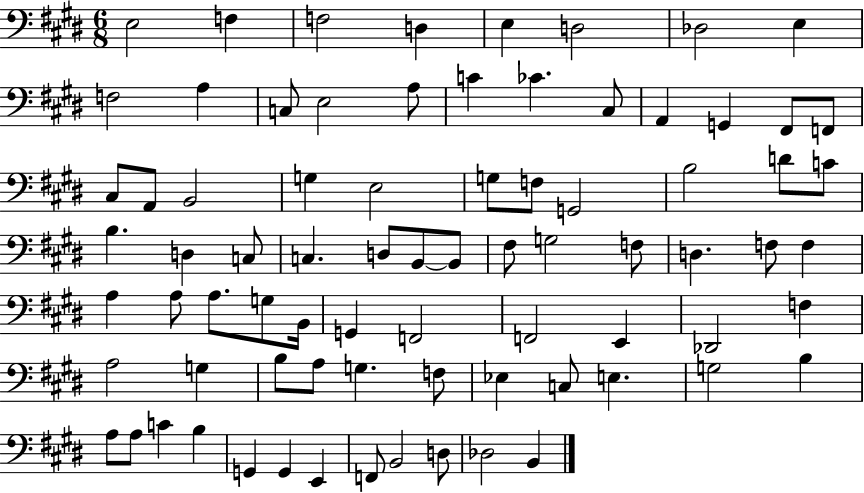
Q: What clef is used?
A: bass